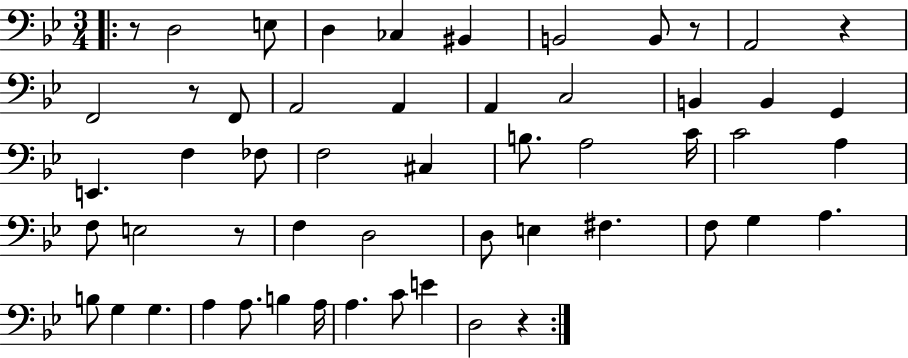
{
  \clef bass
  \numericTimeSignature
  \time 3/4
  \key bes \major
  \repeat volta 2 { \bar ".|:" r8 d2 e8 | d4 ces4 bis,4 | b,2 b,8 r8 | a,2 r4 | \break f,2 r8 f,8 | a,2 a,4 | a,4 c2 | b,4 b,4 g,4 | \break e,4. f4 fes8 | f2 cis4 | b8. a2 c'16 | c'2 a4 | \break f8 e2 r8 | f4 d2 | d8 e4 fis4. | f8 g4 a4. | \break b8 g4 g4. | a4 a8. b4 a16 | a4. c'8 e'4 | d2 r4 | \break }
}